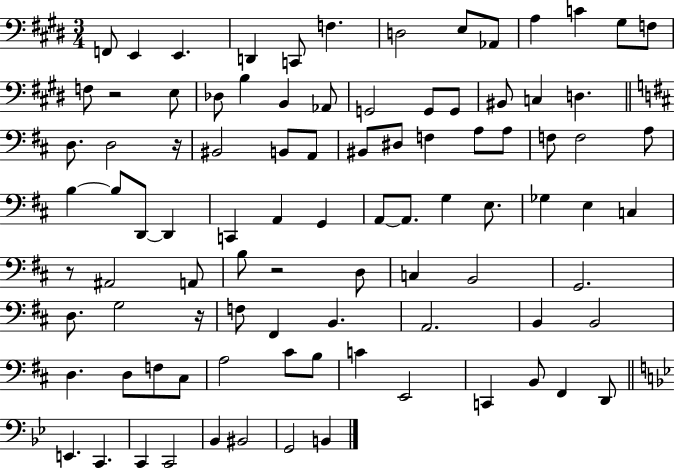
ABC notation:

X:1
T:
M:3/4
L:1/8
K:E clef=bass
=F,, E,,2 E,,3 | =D,,2 =C,, =F,3 | =D,4 E, _A,, | A,2 =C2 G, =F, |
=F, z4 E, | _D, B,2 B,,2 _A,, | =G,,4 =G,, =G,, | ^B,, =C,2 =D,3 ||
K:D clef=bass
D,3/2 D,4 z/2 | ^B,,4 =B,, A,, | ^B,, ^D, =F,2 A, A, | =F, =F,4 A, |
B,2- B, D,,- D,,2 | =C,,2 A,,2 G,,2 | A,,- A,,3/2 G,2 E,3/2 | _G,2 E,2 =C,2 |
z ^A,,4 =A,, | B, z4 D, | =C,2 B,,4 | G,,6 |
D,3/2 G,4 z/2 | =F, ^F,,2 B,,3 | A,,6 | B,,2 B,,4 |
D,3 D, =F, C, | A,4 C B, | =C2 E,,4 | =C,,2 B,, F,,2 D,, ||
K:Bb clef=bass
=E,,3 C,,3 | C,,2 C,,4 | B,,2 ^B,,4 | G,,4 =B,,2 |]